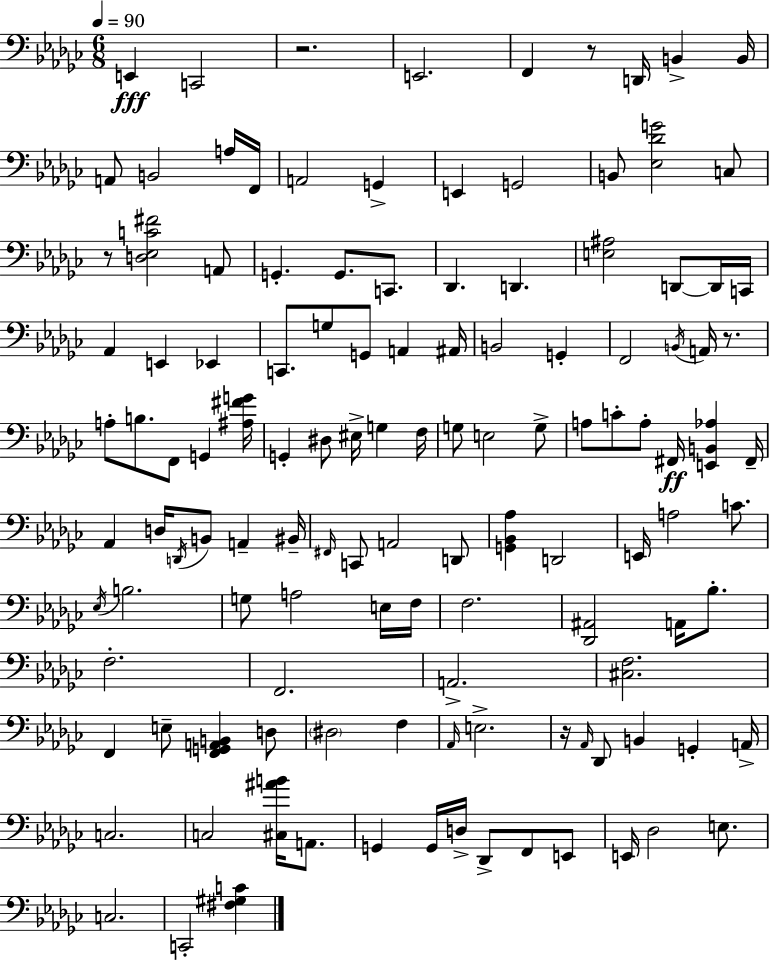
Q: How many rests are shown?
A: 5